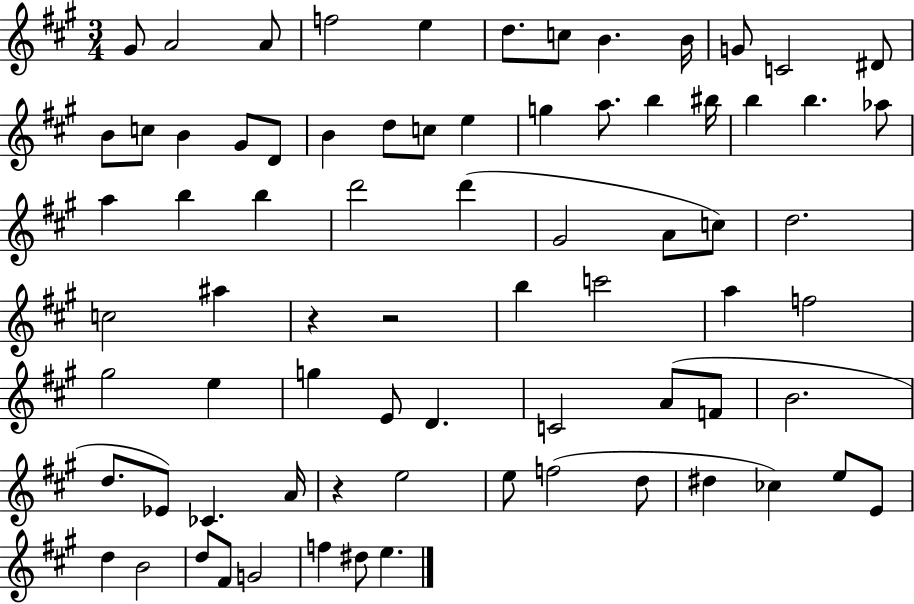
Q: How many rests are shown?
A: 3